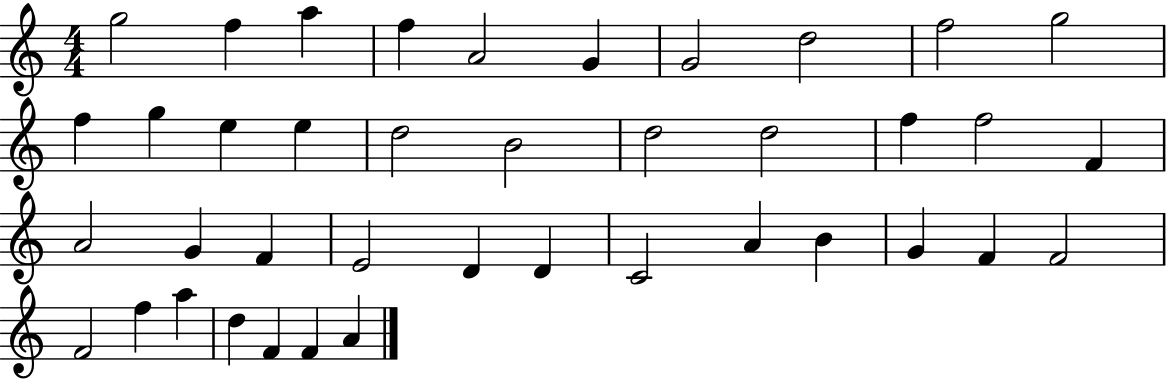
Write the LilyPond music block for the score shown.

{
  \clef treble
  \numericTimeSignature
  \time 4/4
  \key c \major
  g''2 f''4 a''4 | f''4 a'2 g'4 | g'2 d''2 | f''2 g''2 | \break f''4 g''4 e''4 e''4 | d''2 b'2 | d''2 d''2 | f''4 f''2 f'4 | \break a'2 g'4 f'4 | e'2 d'4 d'4 | c'2 a'4 b'4 | g'4 f'4 f'2 | \break f'2 f''4 a''4 | d''4 f'4 f'4 a'4 | \bar "|."
}